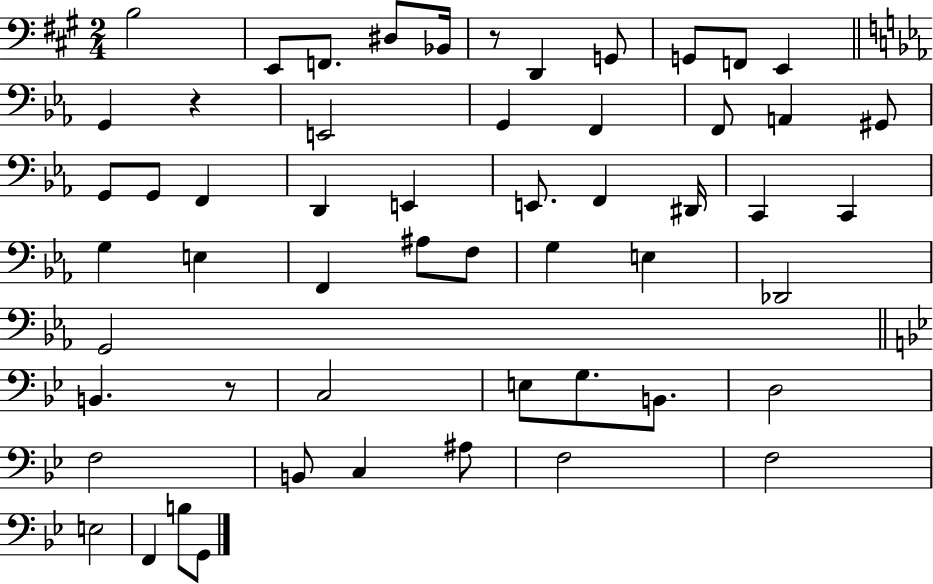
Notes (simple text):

B3/h E2/e F2/e. D#3/e Bb2/s R/e D2/q G2/e G2/e F2/e E2/q G2/q R/q E2/h G2/q F2/q F2/e A2/q G#2/e G2/e G2/e F2/q D2/q E2/q E2/e. F2/q D#2/s C2/q C2/q G3/q E3/q F2/q A#3/e F3/e G3/q E3/q Db2/h G2/h B2/q. R/e C3/h E3/e G3/e. B2/e. D3/h F3/h B2/e C3/q A#3/e F3/h F3/h E3/h F2/q B3/e G2/e